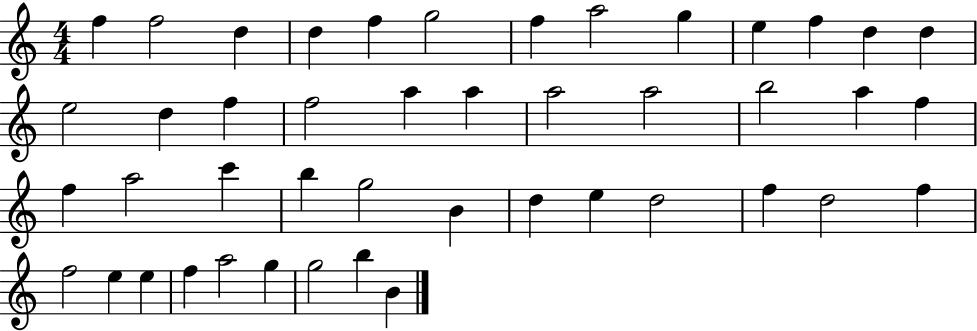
{
  \clef treble
  \numericTimeSignature
  \time 4/4
  \key c \major
  f''4 f''2 d''4 | d''4 f''4 g''2 | f''4 a''2 g''4 | e''4 f''4 d''4 d''4 | \break e''2 d''4 f''4 | f''2 a''4 a''4 | a''2 a''2 | b''2 a''4 f''4 | \break f''4 a''2 c'''4 | b''4 g''2 b'4 | d''4 e''4 d''2 | f''4 d''2 f''4 | \break f''2 e''4 e''4 | f''4 a''2 g''4 | g''2 b''4 b'4 | \bar "|."
}